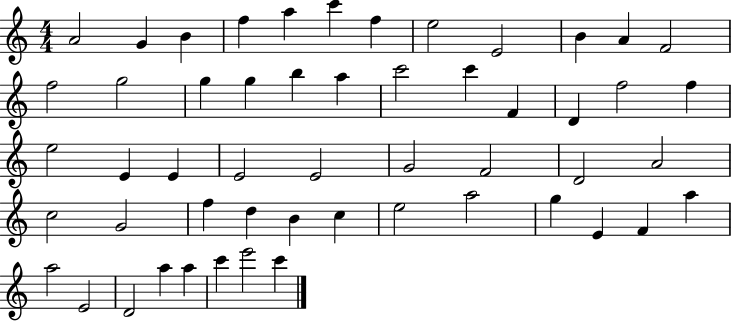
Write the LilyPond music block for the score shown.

{
  \clef treble
  \numericTimeSignature
  \time 4/4
  \key c \major
  a'2 g'4 b'4 | f''4 a''4 c'''4 f''4 | e''2 e'2 | b'4 a'4 f'2 | \break f''2 g''2 | g''4 g''4 b''4 a''4 | c'''2 c'''4 f'4 | d'4 f''2 f''4 | \break e''2 e'4 e'4 | e'2 e'2 | g'2 f'2 | d'2 a'2 | \break c''2 g'2 | f''4 d''4 b'4 c''4 | e''2 a''2 | g''4 e'4 f'4 a''4 | \break a''2 e'2 | d'2 a''4 a''4 | c'''4 e'''2 c'''4 | \bar "|."
}